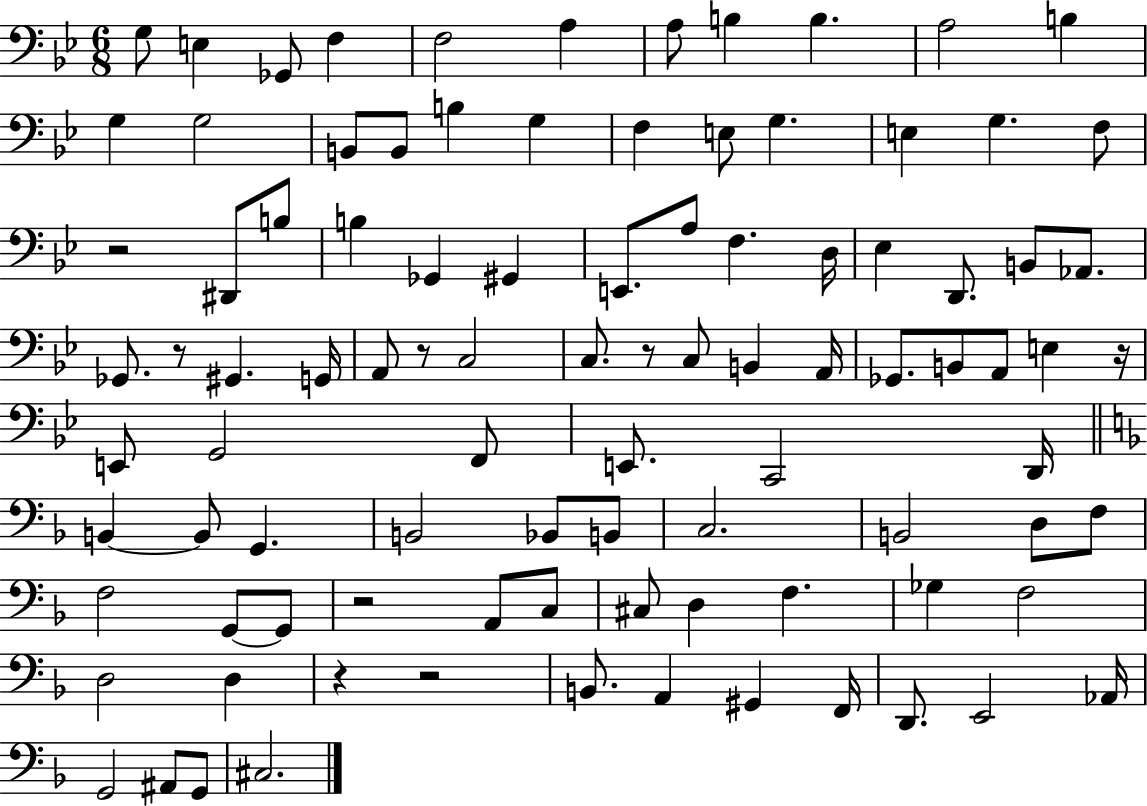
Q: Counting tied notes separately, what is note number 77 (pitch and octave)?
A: D3